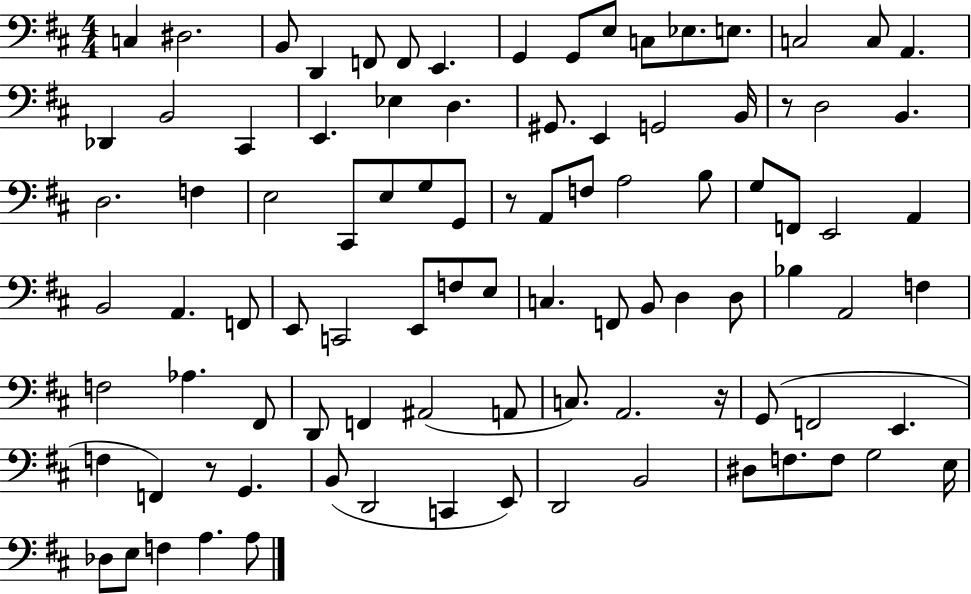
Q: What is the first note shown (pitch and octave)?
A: C3